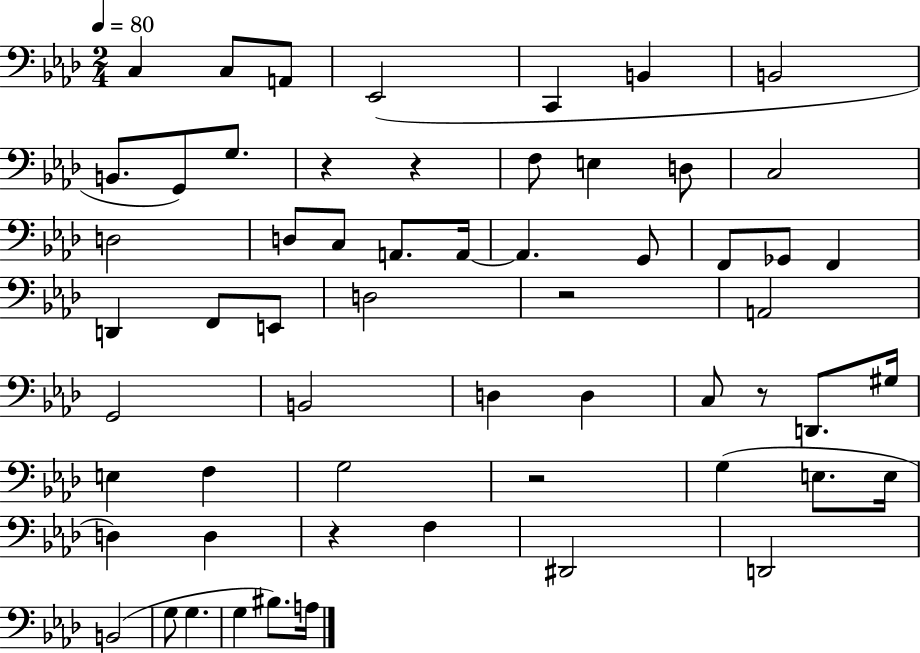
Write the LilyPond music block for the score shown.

{
  \clef bass
  \numericTimeSignature
  \time 2/4
  \key aes \major
  \tempo 4 = 80
  c4 c8 a,8 | ees,2( | c,4 b,4 | b,2 | \break b,8. g,8) g8. | r4 r4 | f8 e4 d8 | c2 | \break d2 | d8 c8 a,8. a,16~ | a,4. g,8 | f,8 ges,8 f,4 | \break d,4 f,8 e,8 | d2 | r2 | a,2 | \break g,2 | b,2 | d4 d4 | c8 r8 d,8. gis16 | \break e4 f4 | g2 | r2 | g4( e8. e16 | \break d4) d4 | r4 f4 | dis,2 | d,2 | \break b,2( | g8 g4. | g4 bis8.) a16 | \bar "|."
}